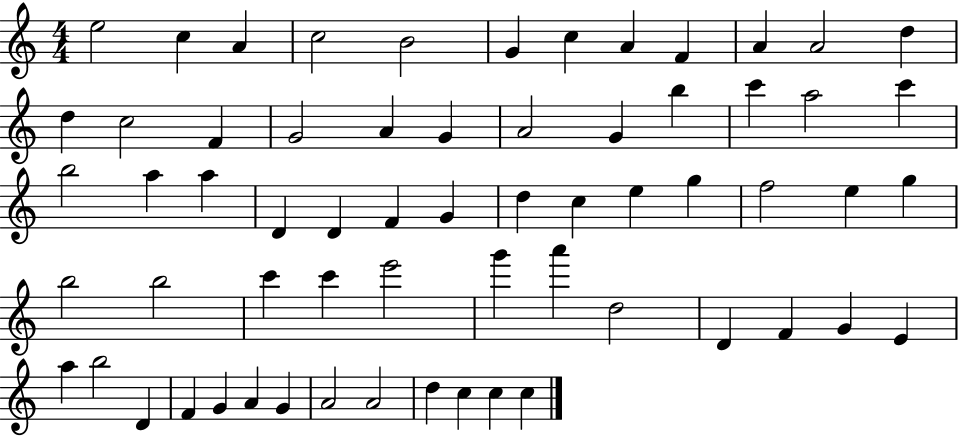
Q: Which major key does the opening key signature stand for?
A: C major